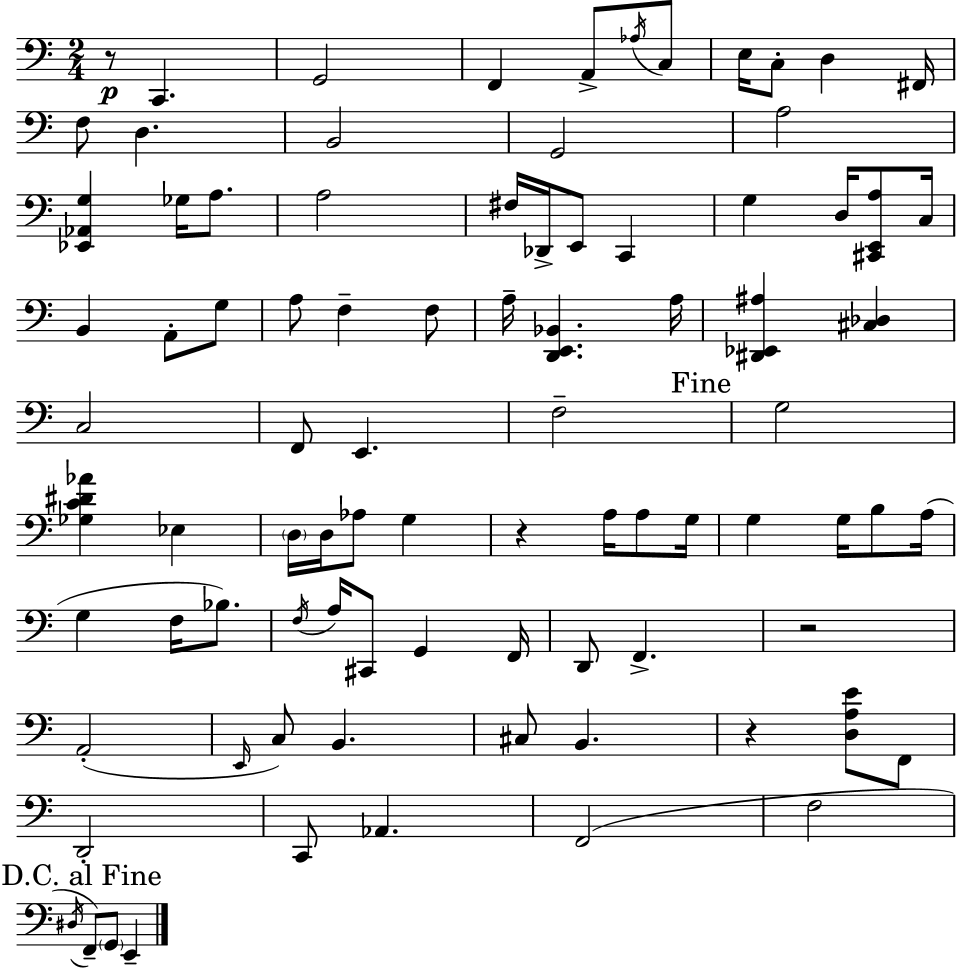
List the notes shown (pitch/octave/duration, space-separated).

R/e C2/q. G2/h F2/q A2/e {Ab3/s} C3/e E3/s C3/e D3/q F#2/s F3/e D3/q. B2/h G2/h A3/h [Eb2,Ab2,G3]/q Gb3/s A3/e. A3/h F#3/s Db2/s E2/e C2/q G3/q D3/s [C#2,E2,A3]/e C3/s B2/q A2/e G3/e A3/e F3/q F3/e A3/s [D2,E2,Bb2]/q. A3/s [D#2,Eb2,A#3]/q [C#3,Db3]/q C3/h F2/e E2/q. F3/h G3/h [Gb3,C4,D#4,Ab4]/q Eb3/q D3/s D3/s Ab3/e G3/q R/q A3/s A3/e G3/s G3/q G3/s B3/e A3/s G3/q F3/s Bb3/e. {F3/s} A3/s C#2/e G2/q F2/s D2/e F2/q. R/h A2/h {E2/s} C3/e B2/q. C#3/e B2/q. R/q [D3,A3,E4]/e F2/e D2/h C2/e Ab2/q. F2/h F3/h {D#3/s} F2/e G2/e E2/q